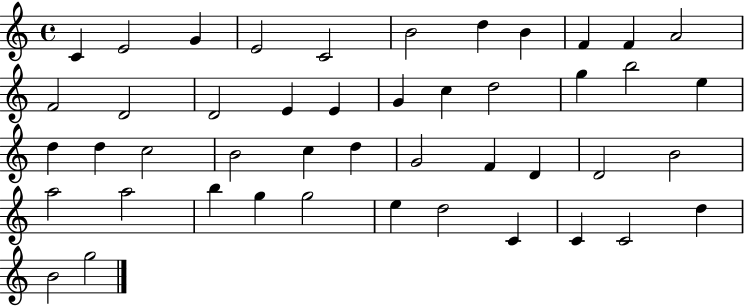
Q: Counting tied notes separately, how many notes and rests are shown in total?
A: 46